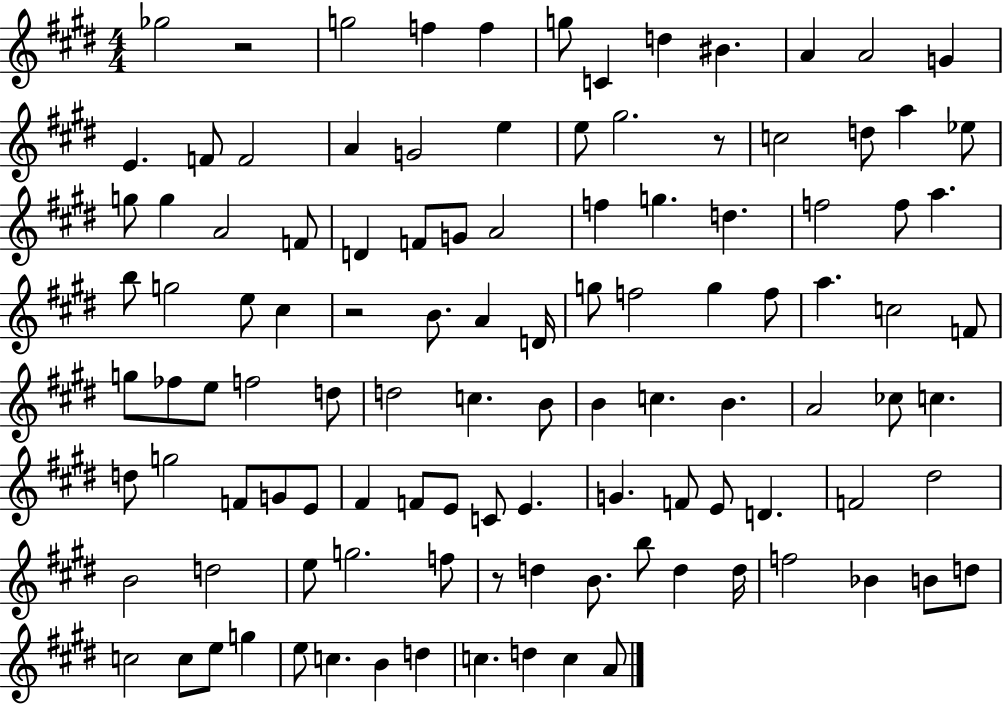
X:1
T:
M:4/4
L:1/8
K:E
_g4 z4 | =g4 =f2 =f2 | =g =C2 =d2 ^B3 | A2 A4 =G2 |
E3 =F =F4 | A2 =G4 e2 | e g6 z | =c4 =d a2 _e |
=g =g2 A4 =F | =D2 =F =G A4 | =f2 =g3 =d3 | =f4 =f a3 |
b =g4 e c2 | z4 B3/2 A2 =D/2 | =g =f4 =g2 =f | a3 =c4 =F |
=g _f e =f4 =d | =d4 =c3 B | B2 =c3 B3 | A4 _c =c3 |
=d =g4 =F =G E | F2 =F E =C E3 | =G3 =F E =D3 | =F4 d4 |
B4 =d4 | e =g6 =f | z =d2 B3/2 b =d2 =d/2 | =f4 _B2 =B =d |
=c4 =c e =g2 | e =c3 B2 =d2 | =c3 =d2 =c2 A |]